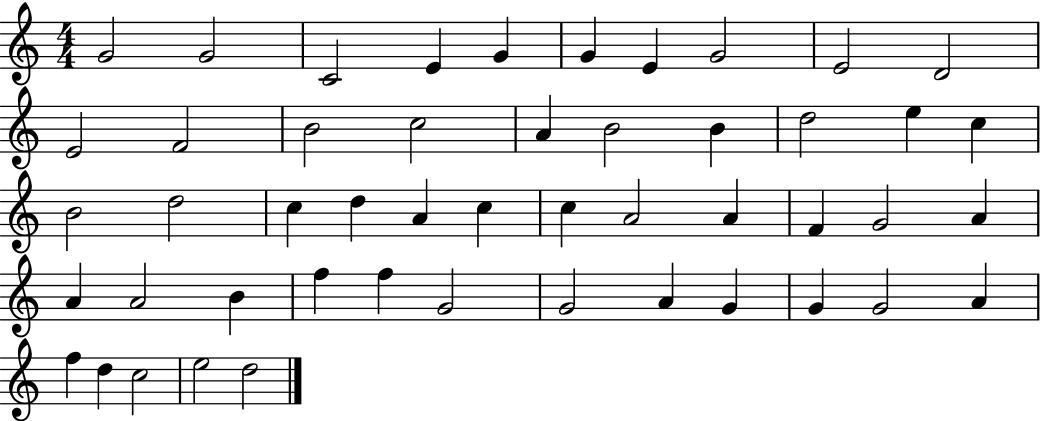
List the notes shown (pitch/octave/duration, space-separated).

G4/h G4/h C4/h E4/q G4/q G4/q E4/q G4/h E4/h D4/h E4/h F4/h B4/h C5/h A4/q B4/h B4/q D5/h E5/q C5/q B4/h D5/h C5/q D5/q A4/q C5/q C5/q A4/h A4/q F4/q G4/h A4/q A4/q A4/h B4/q F5/q F5/q G4/h G4/h A4/q G4/q G4/q G4/h A4/q F5/q D5/q C5/h E5/h D5/h